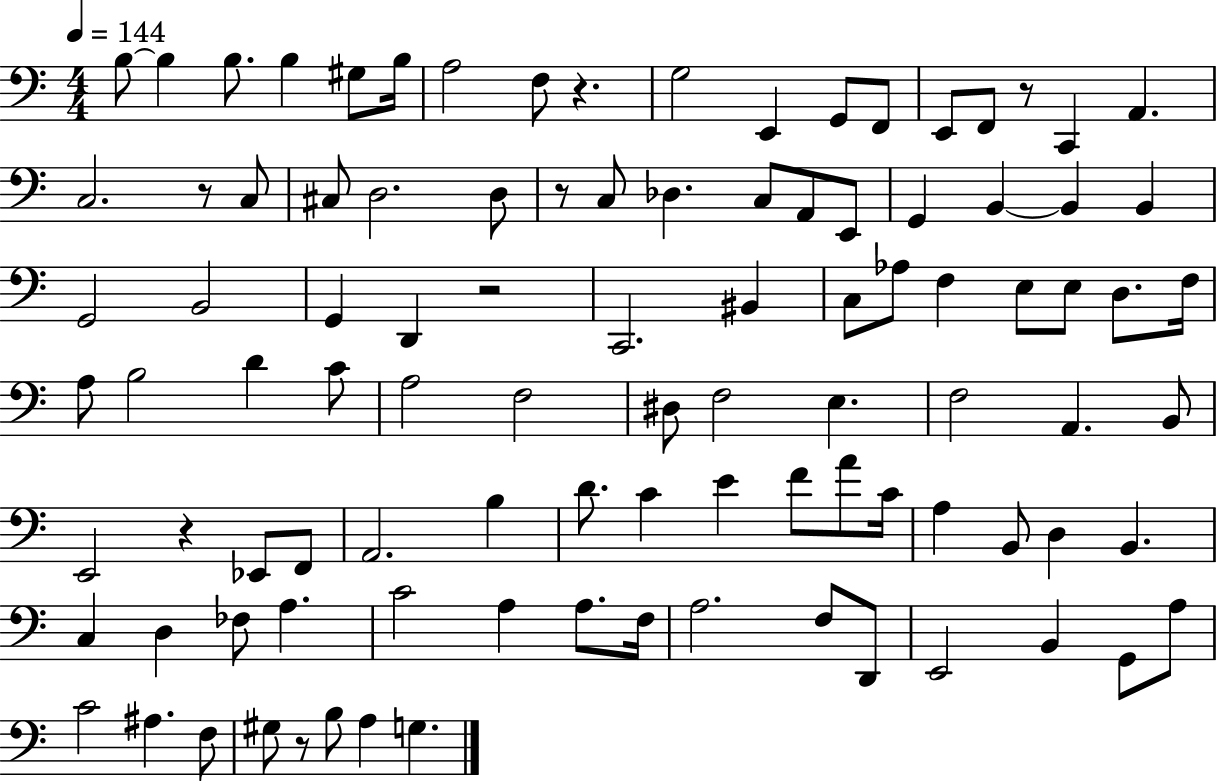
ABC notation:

X:1
T:
M:4/4
L:1/8
Q:1/4=144
K:C clef=bass
B,- B,2 B,3/2 B,2 ^G, B,/2 | A,4 F, z3 | G,4 E,,2 G,, F,, | E,, F,, z C,,2 A,,3 |
C,6 z C, | ^C, D,6 D, | z C, _D,3 C, A,, E,, | G,,2 B,,2- B,,2 B,,2 |
G,,4 B,,4 | G,,2 D,,2 z4 | C,,6 ^B,,2 | C, _A, F,2 E, E, D,3/2 F,/2 |
A, B,4 D2 C | A,4 F,4 | ^D, F,4 E,3 | F,4 A,,3 B,, |
E,,4 z2 _E,, F,, | A,,6 B,2 | D3/2 C2 E2 F A C/2 | A,2 B,, D,2 B,,3 |
C,2 D,2 _F, A,3 | C4 A,2 A,3/2 F,/2 | A,6 F, D,, | E,,4 B,,2 G,, A, |
C4 ^A,3 F, | ^G, z B, A,2 =G,3 |]